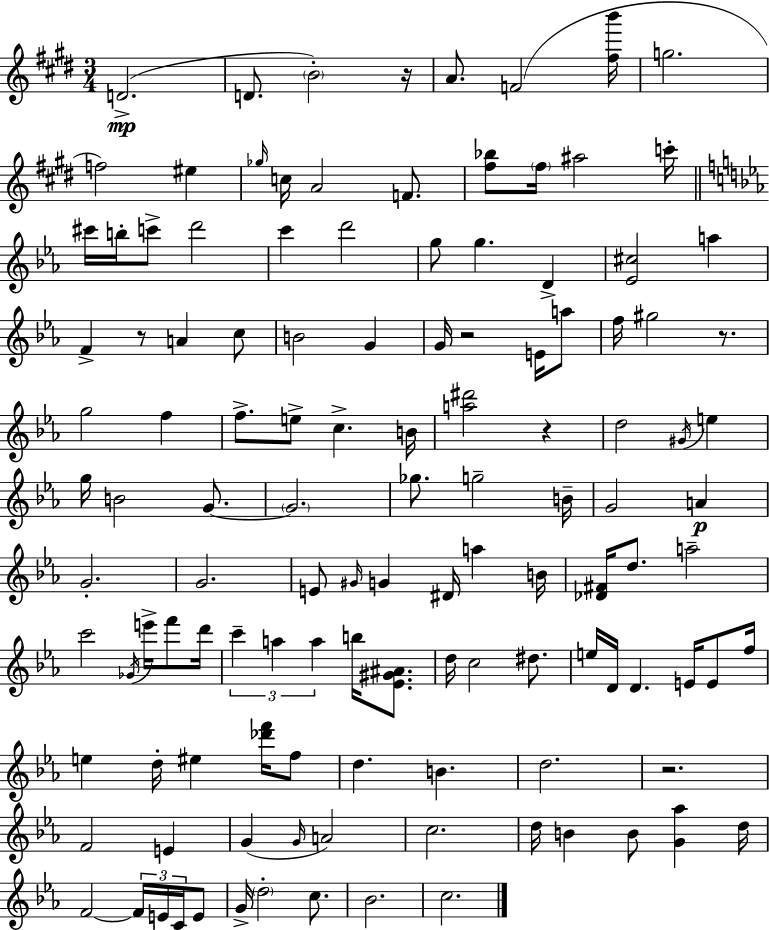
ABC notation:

X:1
T:
M:3/4
L:1/8
K:E
(!mp!!accent!=D6 | =D3/2 .B4) z/2 | A3/2 (=F4 [^fb']/2 | =g6 |
=f4) ^e2 | {_g/2} =c/2 A4 =F3/2 | [f_b] f/2 ^a4 .=c'/2 ||
K:Eb
^c'/2 .=b/2 !accent!=c' d'4 | c'2 d'4 | g g3 !accent!D2 | [E^c]4 =a2 |
!accent!F2 z =A2 c | =B4 G2 | G/2 z4 =E/2 =a | f/2 ^g4 z3/2 |
g4 f2 | !accent!f3/2 !accent!=e !accent!c3 =B/2 | [=a^d']4 z2 | d4 {/^G/2} =e2 |
g/2 =B4 G3/2- | G6 | _g3/2 !tenuto!=g4 !tenuto!=B/2 | G4 !p!=A2 |
.G6 | G6 | =E {^G/2} =G2 ^D/2 =a2 =B/2 | [_D^F]/2 =d3/2 !tenuto!=a4 |
c'4 {/_G/2} !accent!=e'/2 f' d'/2 | (3!tenuto!c'2 =a2 =a2 =b/2 [E^G^A]3/2 | d/2 c4 ^d3/2 | =e/2 D/2 D3 =E/2 =E f/2 |
=e2 .d/2 ^e2 [_d'f']/2 f | d3 =B3 | d6 | z6 |
F4 =E2 | (G2 {G/2} =A4) | c6 | d/2 =B2 =B [Ga]2 d/2 |
F4- (3F/2 =E/2 C/2 =E | !accent!G/2 .d4 c3/2 | B6 | c6 |]